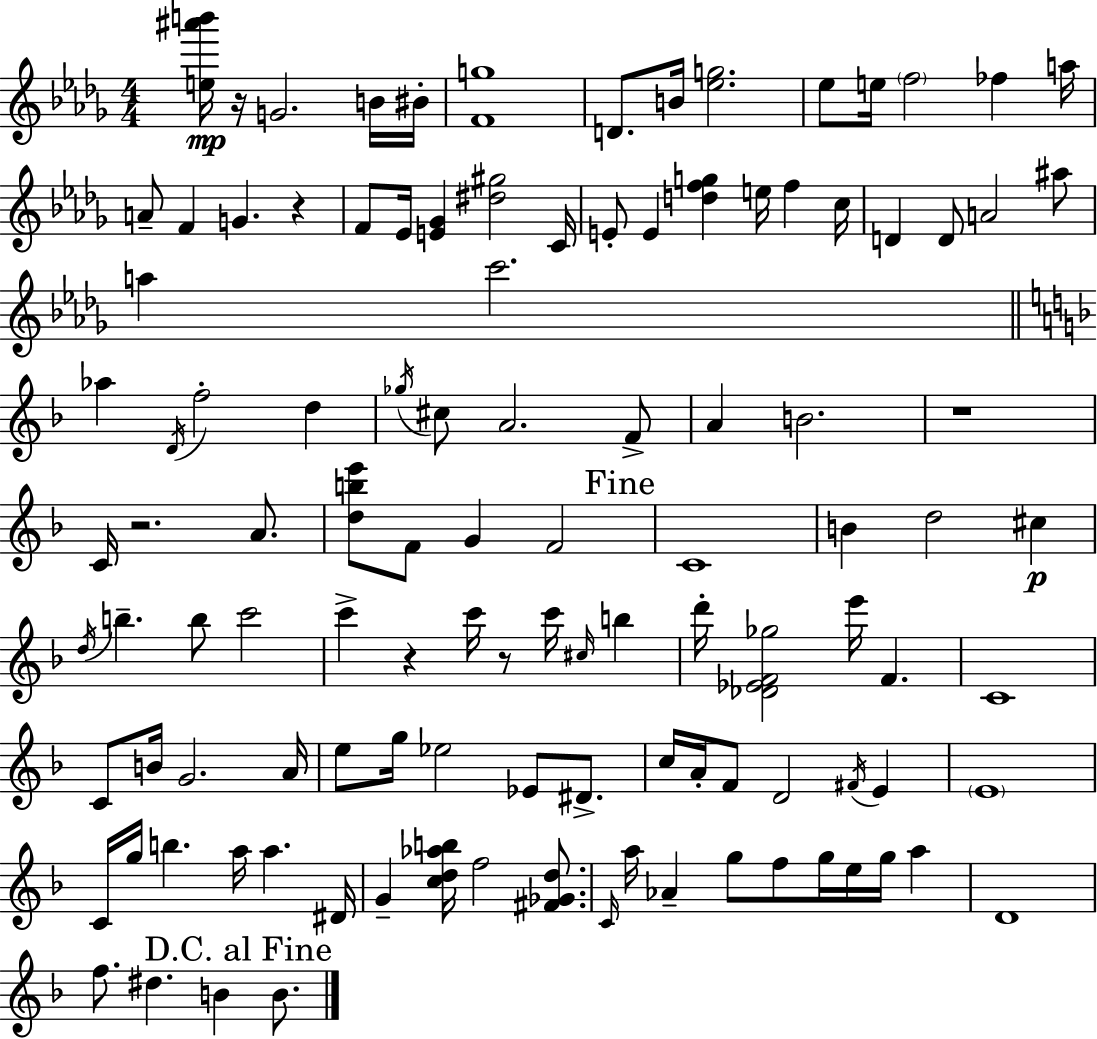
[E5,A#6,B6]/s R/s G4/h. B4/s B#4/s [F4,G5]/w D4/e. B4/s [Eb5,G5]/h. Eb5/e E5/s F5/h Fb5/q A5/s A4/e F4/q G4/q. R/q F4/e Eb4/s [E4,Gb4]/q [D#5,G#5]/h C4/s E4/e E4/q [D5,F5,G5]/q E5/s F5/q C5/s D4/q D4/e A4/h A#5/e A5/q C6/h. Ab5/q {D4/s} F5/h D5/q {Gb5/s} C#5/e A4/h. F4/e A4/q B4/h. R/w C4/s R/h. A4/e. [D5,B5,E6]/e F4/e G4/q F4/h C4/w B4/q D5/h C#5/q {D5/s} B5/q. B5/e C6/h C6/q R/q C6/s R/e C6/s {C#5/s} B5/q D6/s [Db4,Eb4,F4,Gb5]/h E6/s F4/q. C4/w C4/e B4/s G4/h. A4/s E5/e G5/s Eb5/h Eb4/e D#4/e. C5/s A4/s F4/e D4/h {F#4/s} E4/q E4/w C4/s G5/s B5/q. A5/s A5/q. D#4/s G4/q [C5,D5,Ab5,B5]/s F5/h [F#4,Gb4,D5]/e. {C4/s} A5/s Ab4/q G5/e F5/e G5/s E5/s G5/s A5/q D4/w F5/e. D#5/q. B4/q B4/e.